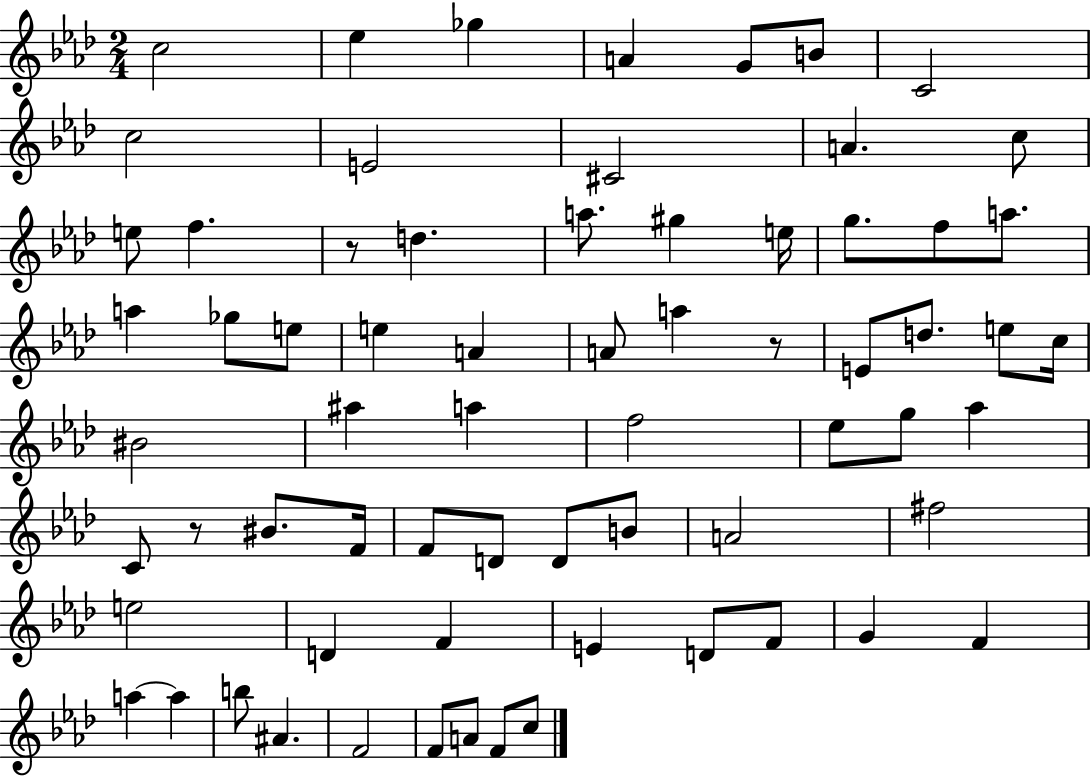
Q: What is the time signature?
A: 2/4